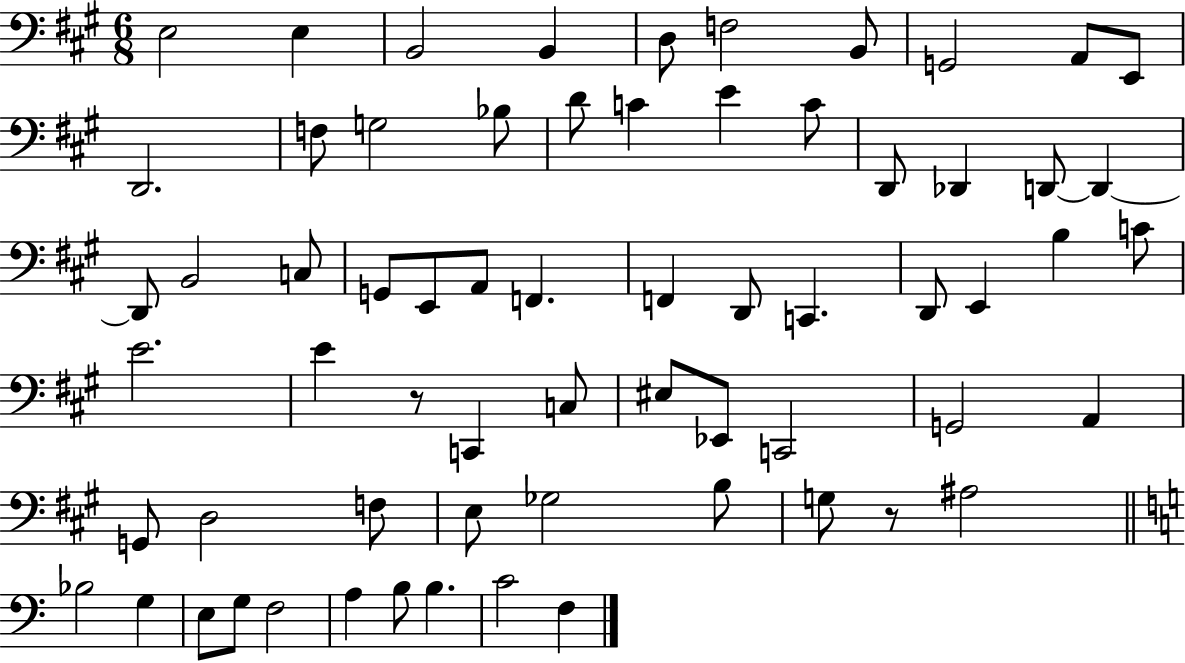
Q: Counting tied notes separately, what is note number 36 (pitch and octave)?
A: C4